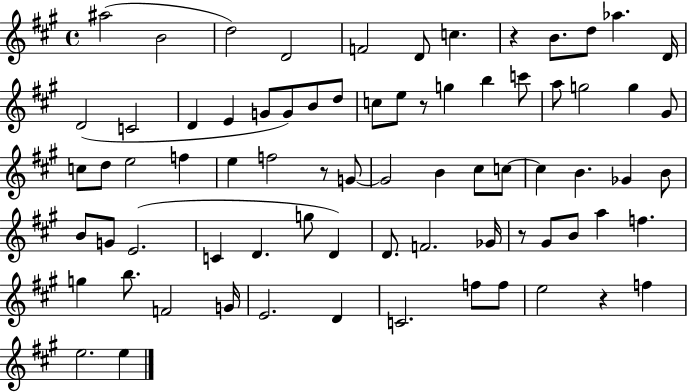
{
  \clef treble
  \time 4/4
  \defaultTimeSignature
  \key a \major
  ais''2( b'2 | d''2) d'2 | f'2 d'8 c''4. | r4 b'8. d''8 aes''4. d'16 | \break d'2( c'2 | d'4 e'4 g'8 g'8) b'8 d''8 | c''8 e''8 r8 g''4 b''4 c'''8 | a''8 g''2 g''4 gis'8 | \break c''8 d''8 e''2 f''4 | e''4 f''2 r8 g'8~ | g'2 b'4 cis''8 c''8~ | c''4 b'4. ges'4 b'8 | \break b'8 g'8 e'2.( | c'4 d'4. g''8 d'4) | d'8. f'2. ges'16 | r8 gis'8 b'8 a''4 f''4. | \break g''4 b''8. f'2 g'16 | e'2. d'4 | c'2. f''8 f''8 | e''2 r4 f''4 | \break e''2. e''4 | \bar "|."
}